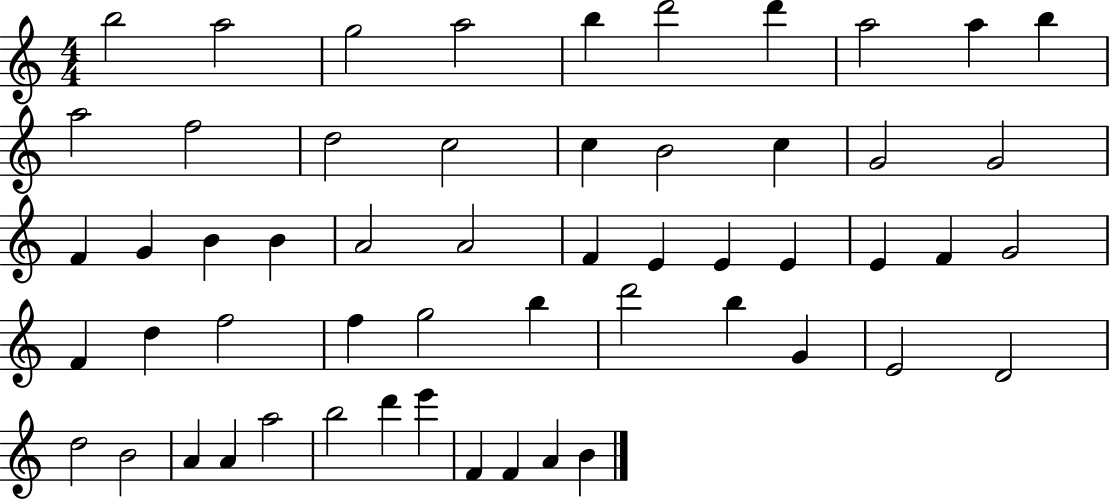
X:1
T:
M:4/4
L:1/8
K:C
b4 a4 | g4 a4 | b2 d'4 d'2 | a4 a2 b2 |
a4 f4 | d4 c4 | c2 B4 c2 | G4 G4 |
F2 G2 B2 B2 | A4 A4 | F2 E2 E2 E2 | E2 F2 G4 |
F2 d2 f4 | f2 g4 b2 | d'4 b2 G2 | E4 D4 |
d4 B4 | A2 A2 a4 | b4 d'2 e'2 | F2 F2 A2 B2 |]